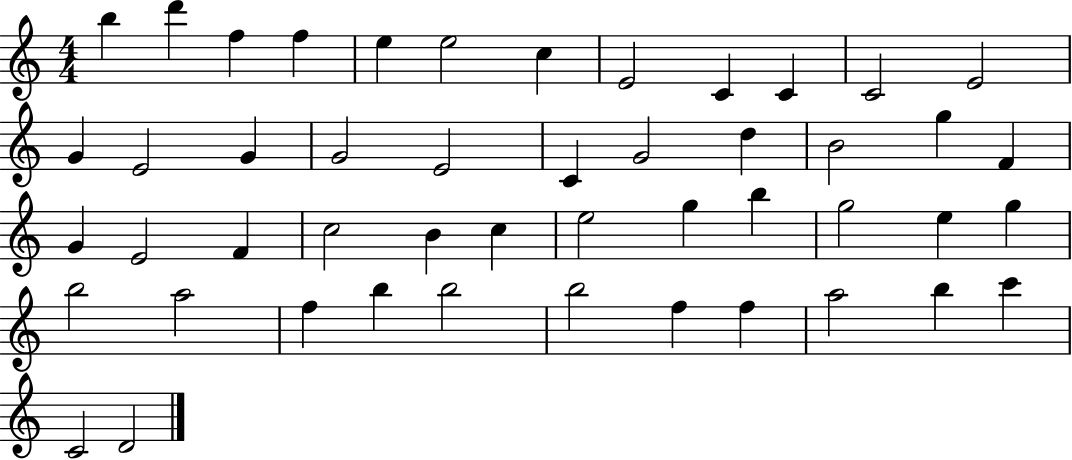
{
  \clef treble
  \numericTimeSignature
  \time 4/4
  \key c \major
  b''4 d'''4 f''4 f''4 | e''4 e''2 c''4 | e'2 c'4 c'4 | c'2 e'2 | \break g'4 e'2 g'4 | g'2 e'2 | c'4 g'2 d''4 | b'2 g''4 f'4 | \break g'4 e'2 f'4 | c''2 b'4 c''4 | e''2 g''4 b''4 | g''2 e''4 g''4 | \break b''2 a''2 | f''4 b''4 b''2 | b''2 f''4 f''4 | a''2 b''4 c'''4 | \break c'2 d'2 | \bar "|."
}